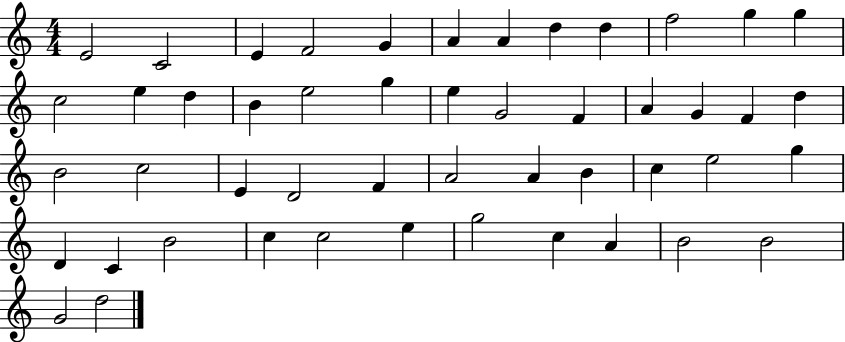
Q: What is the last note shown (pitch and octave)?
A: D5